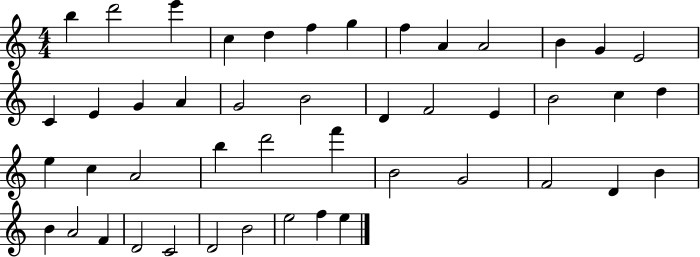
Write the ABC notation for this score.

X:1
T:
M:4/4
L:1/8
K:C
b2 d'4 e'2 | c2 d2 f2 g2 | f2 A2 A4 | B2 G2 E4 |
C2 E2 G2 A2 | G4 B4 | D2 F4 E2 | B4 c2 d2 |
e2 c2 A4 | b2 d'4 f'2 | B4 G4 | F4 D2 B2 |
B2 A4 F2 | D4 C4 | D4 B4 | e4 f2 e2 |]